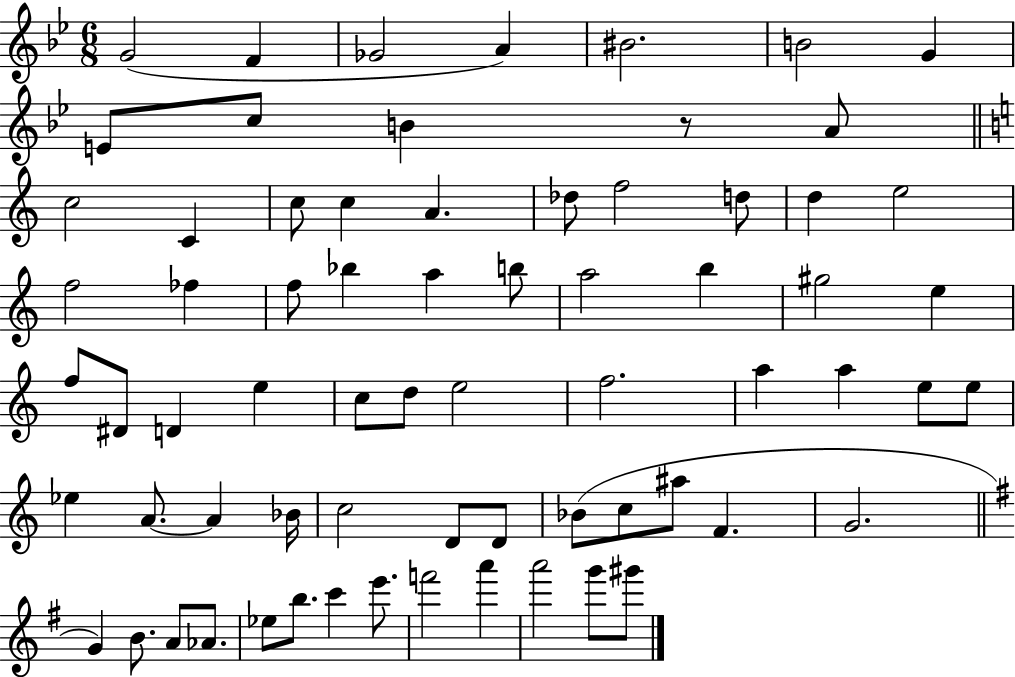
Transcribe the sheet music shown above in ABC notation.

X:1
T:
M:6/8
L:1/8
K:Bb
(G4 F2 | _G4 A2) | ^B6 | =B4 G2 |
=E c =B2 z A ||
K:C
c4 C2 | c c2 A3 | _d f4 =d | d2 e4 |
f4 _f2 | f _b2 a2 =b | a4 b2 | ^g4 e2 |
f ^D =D2 e2 | c d e4 | f6 | a2 a2 e e |
_e2 A3/2- A2 _B/2 | c4 D D | (_B c ^a F3 | G6 ||
K:G
G2) B3/2 A _A3/2 | _e b3/2 c'2 =e'3/2 | =f'4 a'2 | a'4 g' ^g' |]